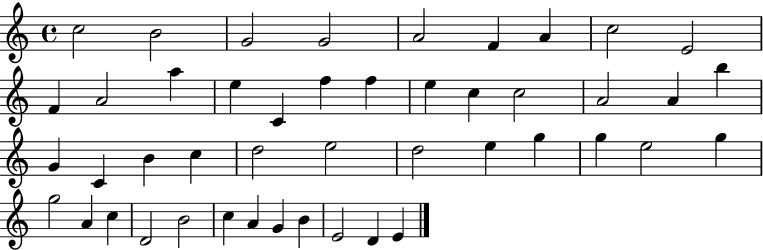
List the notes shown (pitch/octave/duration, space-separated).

C5/h B4/h G4/h G4/h A4/h F4/q A4/q C5/h E4/h F4/q A4/h A5/q E5/q C4/q F5/q F5/q E5/q C5/q C5/h A4/h A4/q B5/q G4/q C4/q B4/q C5/q D5/h E5/h D5/h E5/q G5/q G5/q E5/h G5/q G5/h A4/q C5/q D4/h B4/h C5/q A4/q G4/q B4/q E4/h D4/q E4/q